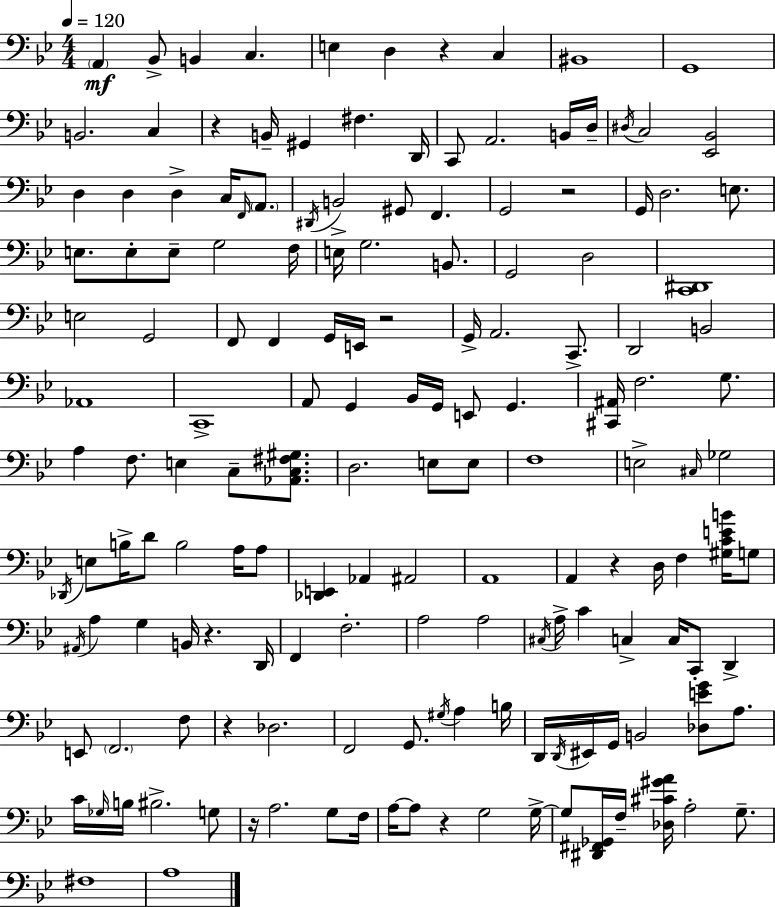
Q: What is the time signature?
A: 4/4